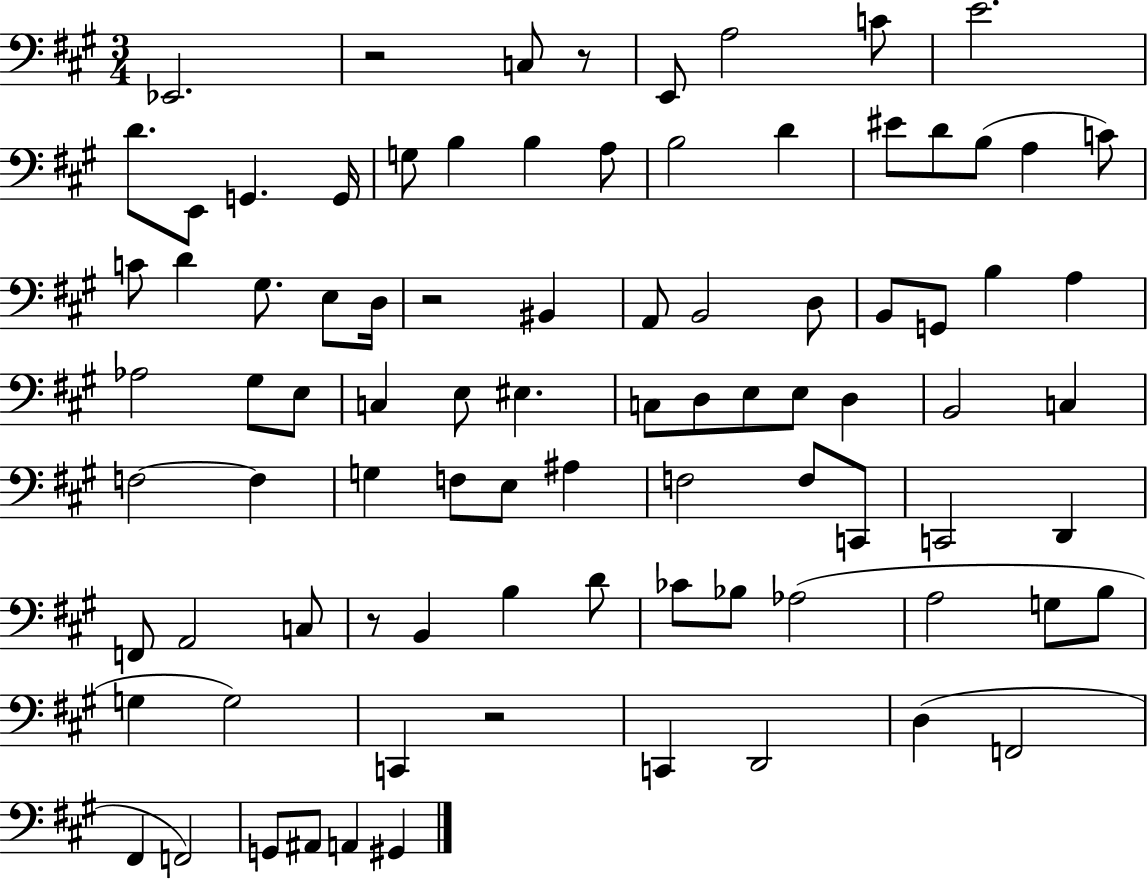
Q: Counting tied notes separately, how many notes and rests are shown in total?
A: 88